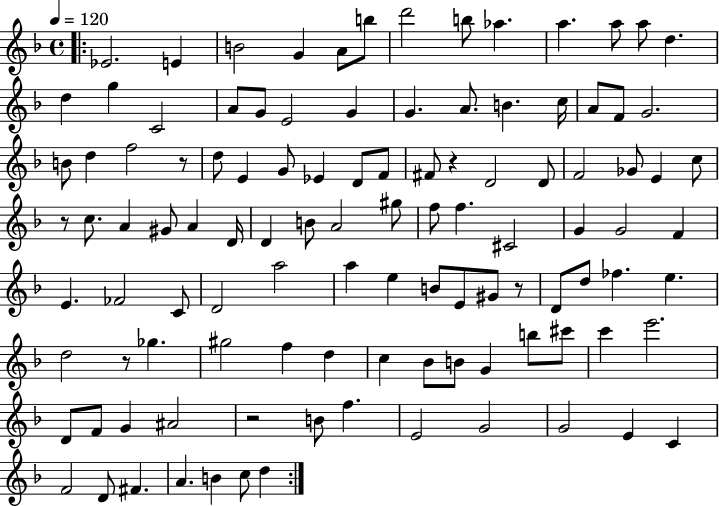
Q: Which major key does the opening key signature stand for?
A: F major